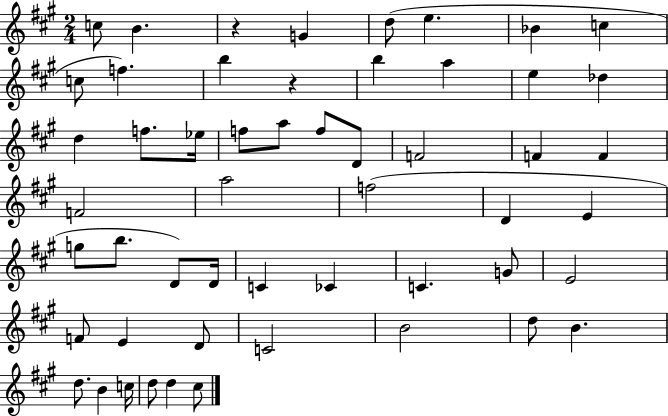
{
  \clef treble
  \numericTimeSignature
  \time 2/4
  \key a \major
  c''8 b'4. | r4 g'4 | d''8( e''4. | bes'4 c''4 | \break c''8 f''4.) | b''4 r4 | b''4 a''4 | e''4 des''4 | \break d''4 f''8. ees''16 | f''8 a''8 f''8 d'8 | f'2 | f'4 f'4 | \break f'2 | a''2 | f''2( | d'4 e'4 | \break g''8 b''8. d'8) d'16 | c'4 ces'4 | c'4. g'8 | e'2 | \break f'8 e'4 d'8 | c'2 | b'2 | d''8 b'4. | \break d''8. b'4 c''16 | d''8 d''4 cis''8 | \bar "|."
}